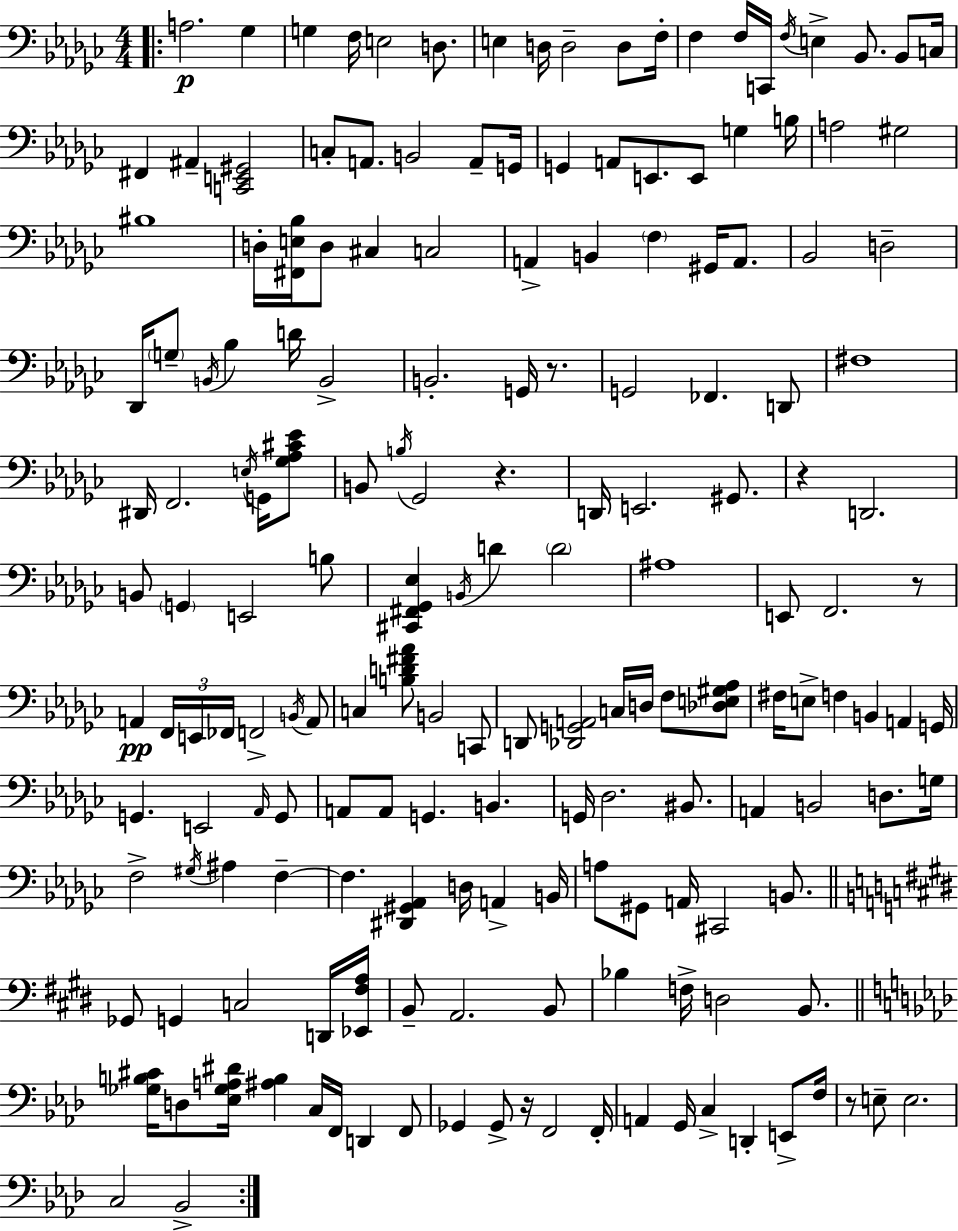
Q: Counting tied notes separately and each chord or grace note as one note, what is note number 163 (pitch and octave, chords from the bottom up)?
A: D2